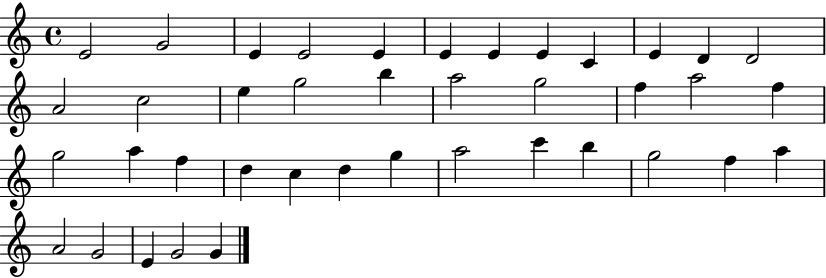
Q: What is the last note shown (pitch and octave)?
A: G4